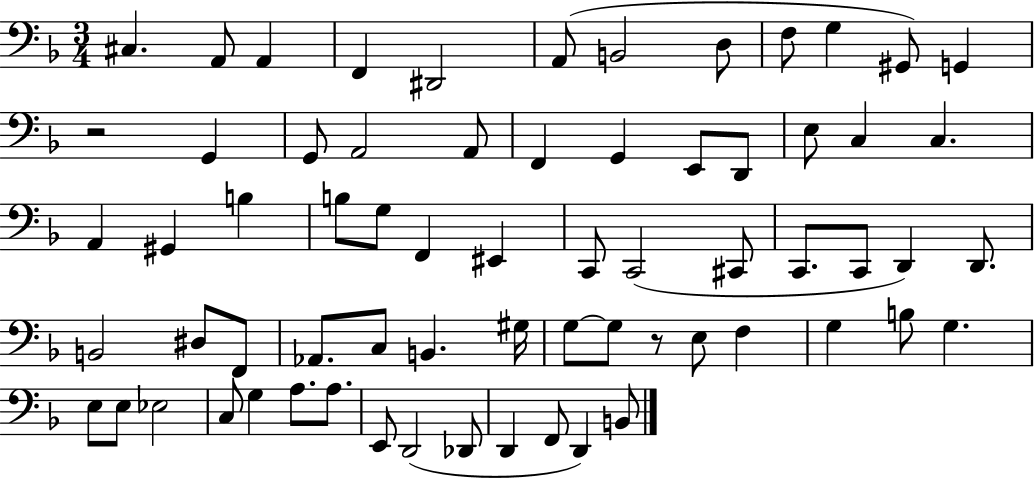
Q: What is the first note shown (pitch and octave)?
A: C#3